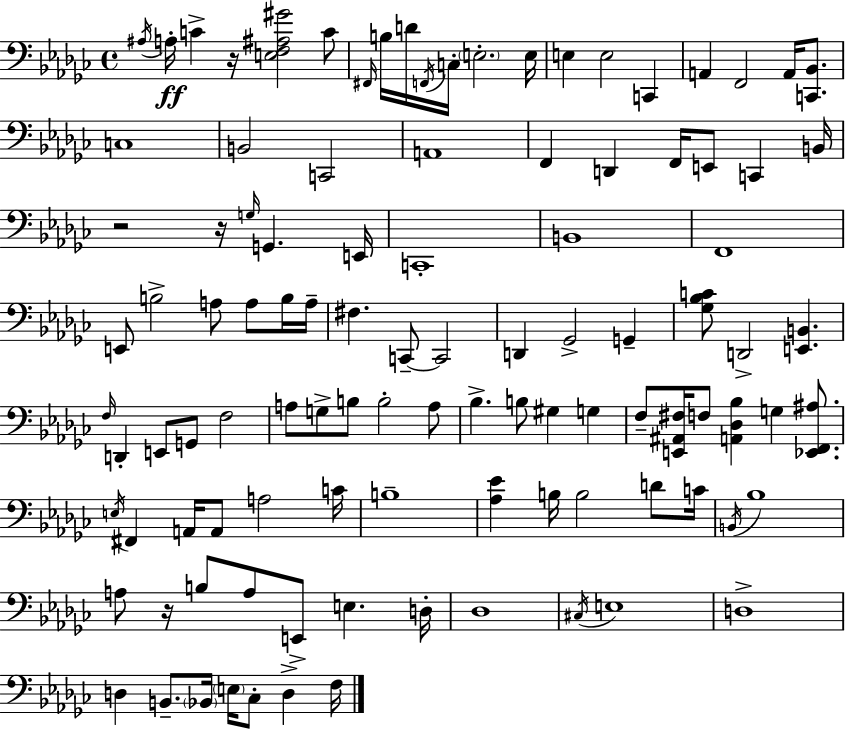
{
  \clef bass
  \time 4/4
  \defaultTimeSignature
  \key ees \minor
  \acciaccatura { ais16 }\ff a16-. c'4-> r16 <e f ais gis'>2 c'8 | \grace { fis,16 } b16 d'16 \acciaccatura { f,16 } c16-. \parenthesize e2.-. e16 | e4 e2 c,4 | a,4 f,2 a,16 <c, bes,>8. | \break c1 | b,2 c,2 | a,1 | f,4 d,4 f,16 e,8 c,4 b,16 | \break r2 r16 \grace { g16 } g,4. e,16 | c,1-. | b,1 | f,1 | \break e,8 b2-> a8 a8 b16 a16-- | fis4. c,8--~ c,2 | d,4 ges,2-> g,4-- | <ges bes c'>8 d,2-> <e, b,>4. | \break \grace { f16 } d,4-. e,8 g,8 f2 | a8 g8-> b8 b2-. a8 | bes4.-> b8 gis4 g4 | f8-- <e, ais, fis>16 f8 <a, des bes>4 g4 <ees, f, ais>8. | \break \acciaccatura { e16 } fis,4 a,16 a,8 a2 c'16 | b1-- | <aes ees'>4 b16 b2 d'8 c'16 | \acciaccatura { b,16 } bes1 | \break a8 r16 b8 a8 e,8-> e4. d16-. | des1 | \acciaccatura { cis16 } e1 | d1-> | \break d4 b,8.-- \parenthesize bes,16 \parenthesize e16 ces8-. d4-> f16 | \bar "|."
}